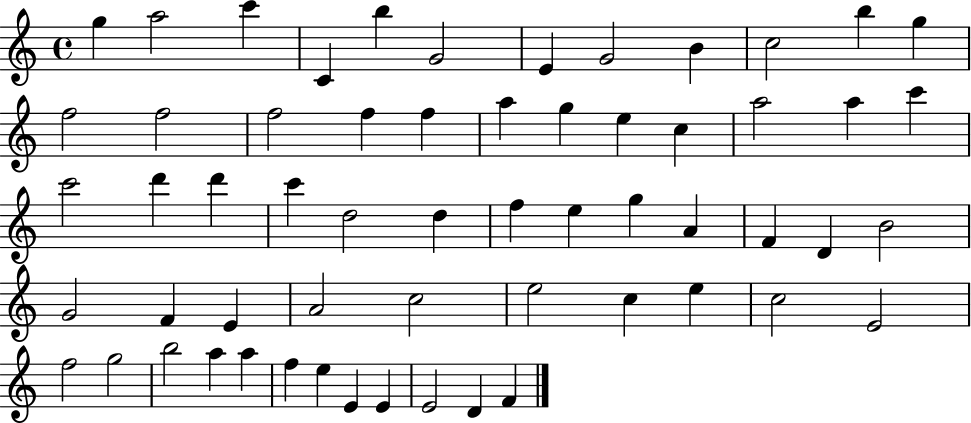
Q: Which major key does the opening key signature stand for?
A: C major